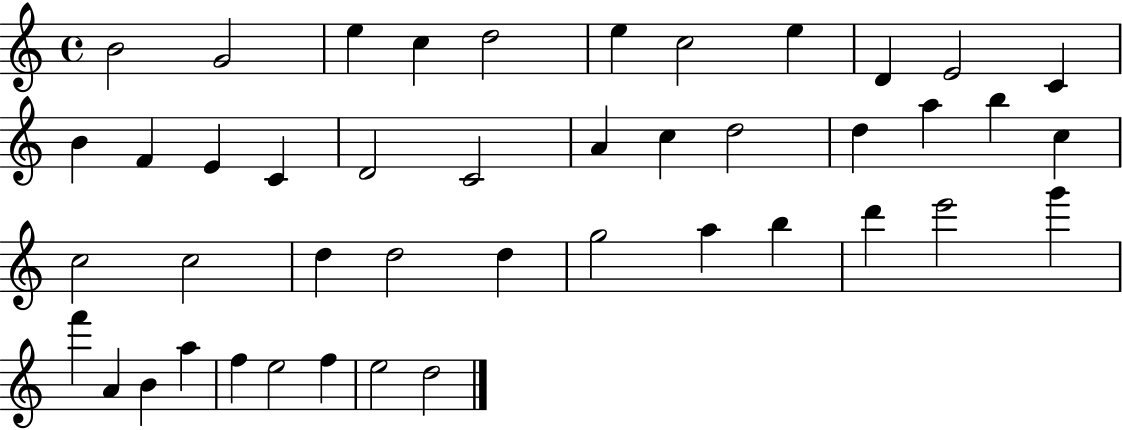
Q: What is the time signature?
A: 4/4